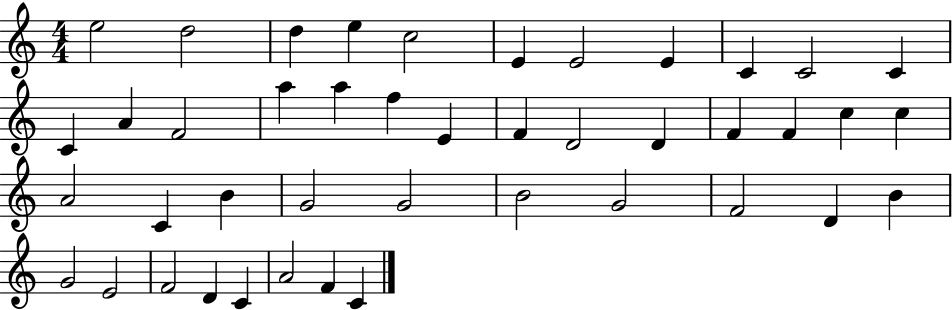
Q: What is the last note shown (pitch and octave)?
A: C4